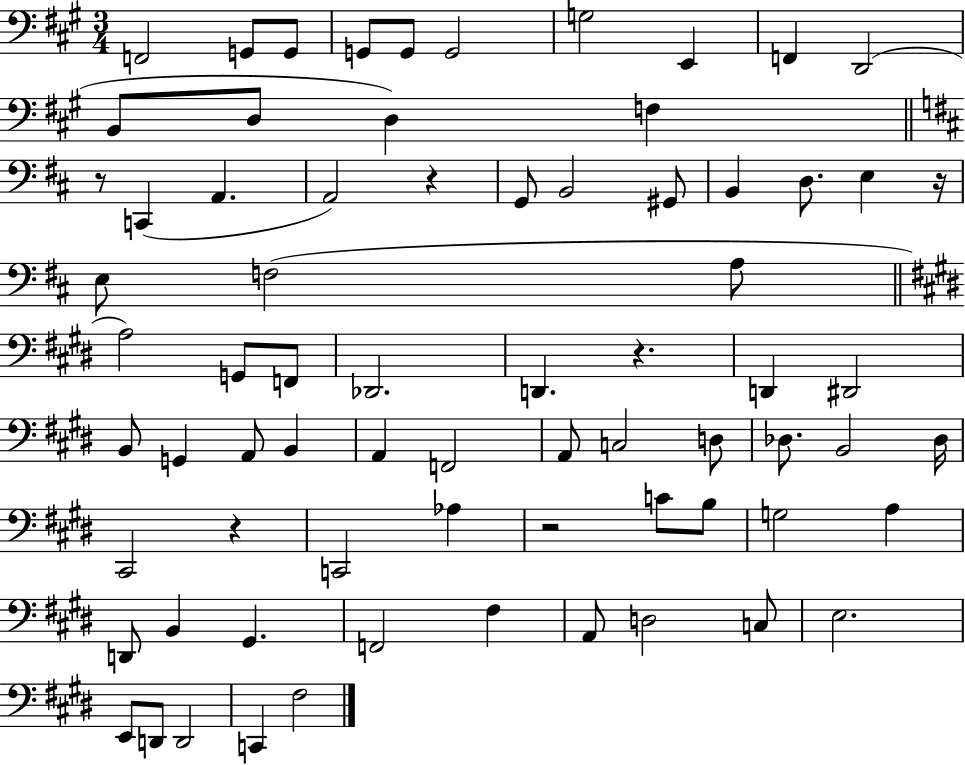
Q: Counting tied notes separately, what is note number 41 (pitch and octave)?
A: C3